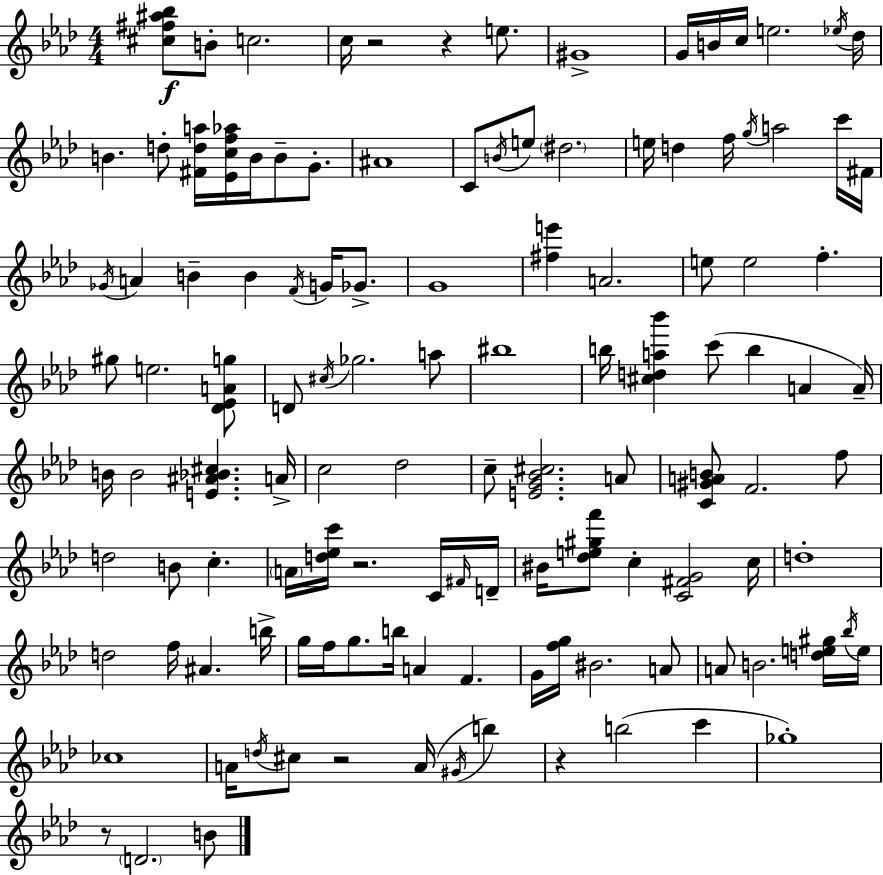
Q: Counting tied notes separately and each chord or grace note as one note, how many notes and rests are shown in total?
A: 121